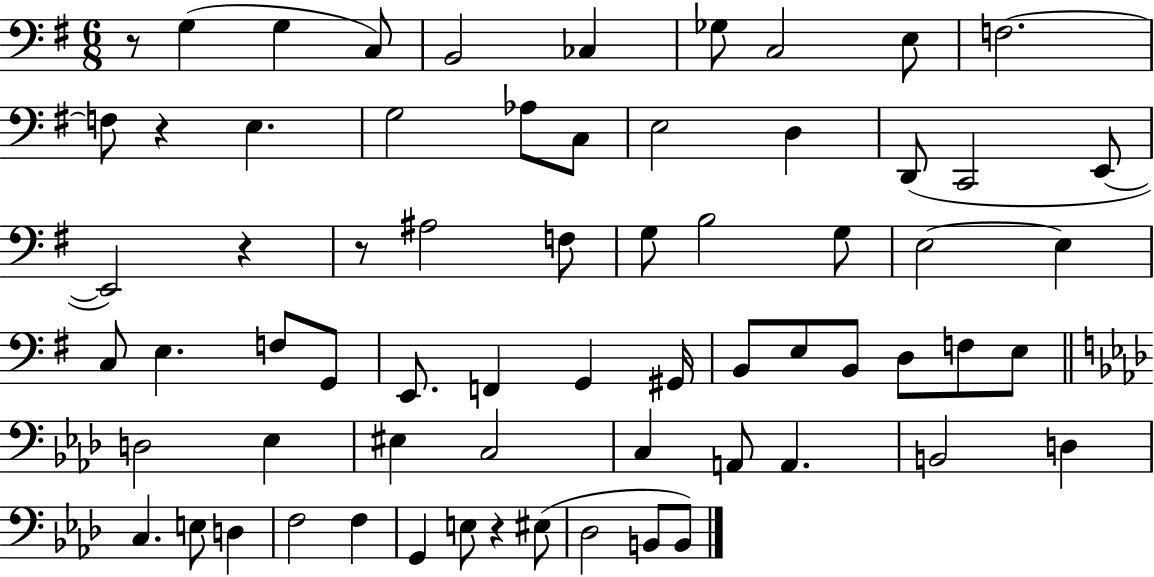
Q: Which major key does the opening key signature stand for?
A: G major